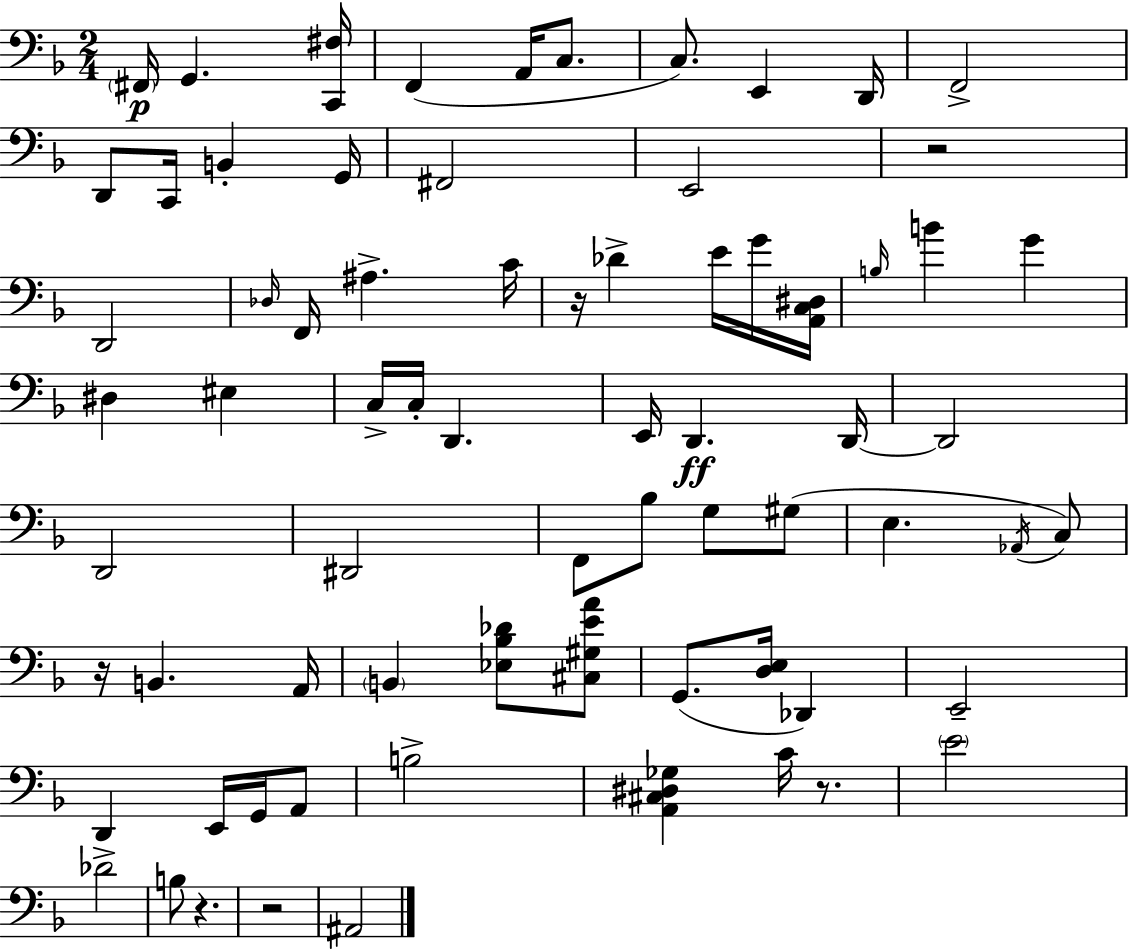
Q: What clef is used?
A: bass